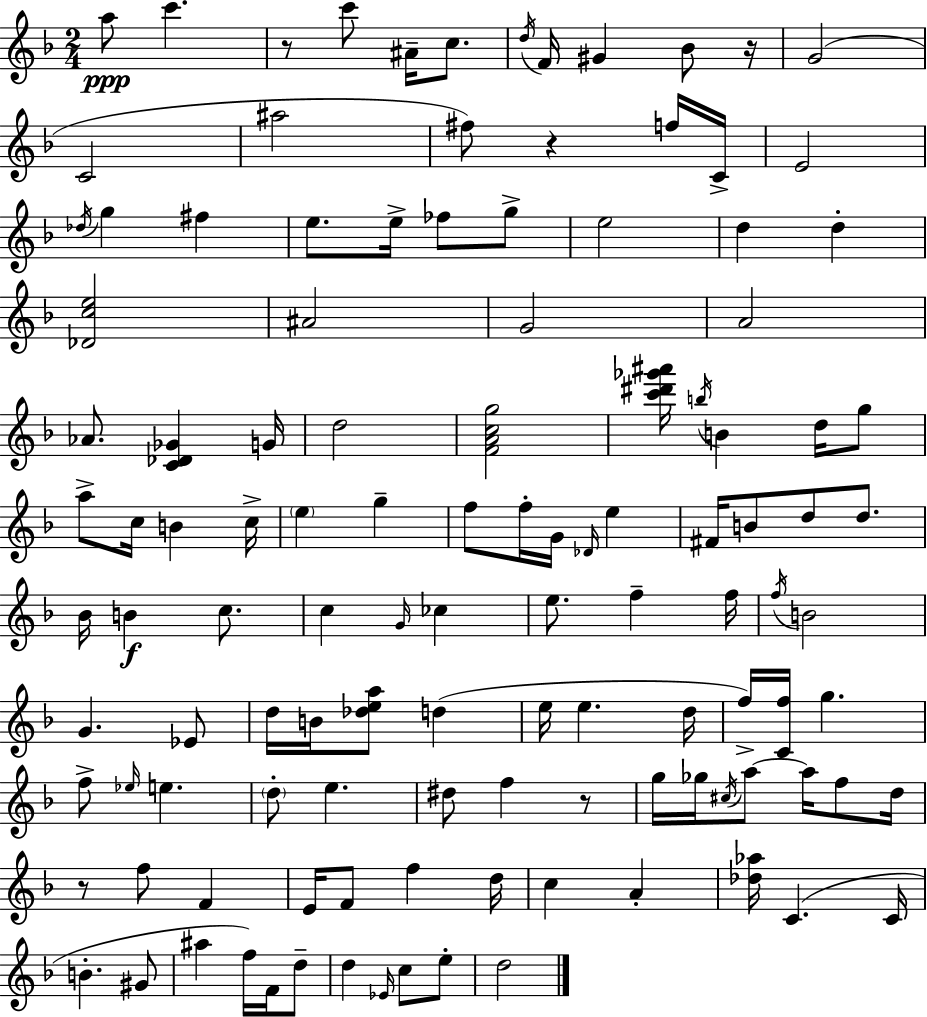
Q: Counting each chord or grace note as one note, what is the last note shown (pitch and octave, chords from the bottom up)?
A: D5